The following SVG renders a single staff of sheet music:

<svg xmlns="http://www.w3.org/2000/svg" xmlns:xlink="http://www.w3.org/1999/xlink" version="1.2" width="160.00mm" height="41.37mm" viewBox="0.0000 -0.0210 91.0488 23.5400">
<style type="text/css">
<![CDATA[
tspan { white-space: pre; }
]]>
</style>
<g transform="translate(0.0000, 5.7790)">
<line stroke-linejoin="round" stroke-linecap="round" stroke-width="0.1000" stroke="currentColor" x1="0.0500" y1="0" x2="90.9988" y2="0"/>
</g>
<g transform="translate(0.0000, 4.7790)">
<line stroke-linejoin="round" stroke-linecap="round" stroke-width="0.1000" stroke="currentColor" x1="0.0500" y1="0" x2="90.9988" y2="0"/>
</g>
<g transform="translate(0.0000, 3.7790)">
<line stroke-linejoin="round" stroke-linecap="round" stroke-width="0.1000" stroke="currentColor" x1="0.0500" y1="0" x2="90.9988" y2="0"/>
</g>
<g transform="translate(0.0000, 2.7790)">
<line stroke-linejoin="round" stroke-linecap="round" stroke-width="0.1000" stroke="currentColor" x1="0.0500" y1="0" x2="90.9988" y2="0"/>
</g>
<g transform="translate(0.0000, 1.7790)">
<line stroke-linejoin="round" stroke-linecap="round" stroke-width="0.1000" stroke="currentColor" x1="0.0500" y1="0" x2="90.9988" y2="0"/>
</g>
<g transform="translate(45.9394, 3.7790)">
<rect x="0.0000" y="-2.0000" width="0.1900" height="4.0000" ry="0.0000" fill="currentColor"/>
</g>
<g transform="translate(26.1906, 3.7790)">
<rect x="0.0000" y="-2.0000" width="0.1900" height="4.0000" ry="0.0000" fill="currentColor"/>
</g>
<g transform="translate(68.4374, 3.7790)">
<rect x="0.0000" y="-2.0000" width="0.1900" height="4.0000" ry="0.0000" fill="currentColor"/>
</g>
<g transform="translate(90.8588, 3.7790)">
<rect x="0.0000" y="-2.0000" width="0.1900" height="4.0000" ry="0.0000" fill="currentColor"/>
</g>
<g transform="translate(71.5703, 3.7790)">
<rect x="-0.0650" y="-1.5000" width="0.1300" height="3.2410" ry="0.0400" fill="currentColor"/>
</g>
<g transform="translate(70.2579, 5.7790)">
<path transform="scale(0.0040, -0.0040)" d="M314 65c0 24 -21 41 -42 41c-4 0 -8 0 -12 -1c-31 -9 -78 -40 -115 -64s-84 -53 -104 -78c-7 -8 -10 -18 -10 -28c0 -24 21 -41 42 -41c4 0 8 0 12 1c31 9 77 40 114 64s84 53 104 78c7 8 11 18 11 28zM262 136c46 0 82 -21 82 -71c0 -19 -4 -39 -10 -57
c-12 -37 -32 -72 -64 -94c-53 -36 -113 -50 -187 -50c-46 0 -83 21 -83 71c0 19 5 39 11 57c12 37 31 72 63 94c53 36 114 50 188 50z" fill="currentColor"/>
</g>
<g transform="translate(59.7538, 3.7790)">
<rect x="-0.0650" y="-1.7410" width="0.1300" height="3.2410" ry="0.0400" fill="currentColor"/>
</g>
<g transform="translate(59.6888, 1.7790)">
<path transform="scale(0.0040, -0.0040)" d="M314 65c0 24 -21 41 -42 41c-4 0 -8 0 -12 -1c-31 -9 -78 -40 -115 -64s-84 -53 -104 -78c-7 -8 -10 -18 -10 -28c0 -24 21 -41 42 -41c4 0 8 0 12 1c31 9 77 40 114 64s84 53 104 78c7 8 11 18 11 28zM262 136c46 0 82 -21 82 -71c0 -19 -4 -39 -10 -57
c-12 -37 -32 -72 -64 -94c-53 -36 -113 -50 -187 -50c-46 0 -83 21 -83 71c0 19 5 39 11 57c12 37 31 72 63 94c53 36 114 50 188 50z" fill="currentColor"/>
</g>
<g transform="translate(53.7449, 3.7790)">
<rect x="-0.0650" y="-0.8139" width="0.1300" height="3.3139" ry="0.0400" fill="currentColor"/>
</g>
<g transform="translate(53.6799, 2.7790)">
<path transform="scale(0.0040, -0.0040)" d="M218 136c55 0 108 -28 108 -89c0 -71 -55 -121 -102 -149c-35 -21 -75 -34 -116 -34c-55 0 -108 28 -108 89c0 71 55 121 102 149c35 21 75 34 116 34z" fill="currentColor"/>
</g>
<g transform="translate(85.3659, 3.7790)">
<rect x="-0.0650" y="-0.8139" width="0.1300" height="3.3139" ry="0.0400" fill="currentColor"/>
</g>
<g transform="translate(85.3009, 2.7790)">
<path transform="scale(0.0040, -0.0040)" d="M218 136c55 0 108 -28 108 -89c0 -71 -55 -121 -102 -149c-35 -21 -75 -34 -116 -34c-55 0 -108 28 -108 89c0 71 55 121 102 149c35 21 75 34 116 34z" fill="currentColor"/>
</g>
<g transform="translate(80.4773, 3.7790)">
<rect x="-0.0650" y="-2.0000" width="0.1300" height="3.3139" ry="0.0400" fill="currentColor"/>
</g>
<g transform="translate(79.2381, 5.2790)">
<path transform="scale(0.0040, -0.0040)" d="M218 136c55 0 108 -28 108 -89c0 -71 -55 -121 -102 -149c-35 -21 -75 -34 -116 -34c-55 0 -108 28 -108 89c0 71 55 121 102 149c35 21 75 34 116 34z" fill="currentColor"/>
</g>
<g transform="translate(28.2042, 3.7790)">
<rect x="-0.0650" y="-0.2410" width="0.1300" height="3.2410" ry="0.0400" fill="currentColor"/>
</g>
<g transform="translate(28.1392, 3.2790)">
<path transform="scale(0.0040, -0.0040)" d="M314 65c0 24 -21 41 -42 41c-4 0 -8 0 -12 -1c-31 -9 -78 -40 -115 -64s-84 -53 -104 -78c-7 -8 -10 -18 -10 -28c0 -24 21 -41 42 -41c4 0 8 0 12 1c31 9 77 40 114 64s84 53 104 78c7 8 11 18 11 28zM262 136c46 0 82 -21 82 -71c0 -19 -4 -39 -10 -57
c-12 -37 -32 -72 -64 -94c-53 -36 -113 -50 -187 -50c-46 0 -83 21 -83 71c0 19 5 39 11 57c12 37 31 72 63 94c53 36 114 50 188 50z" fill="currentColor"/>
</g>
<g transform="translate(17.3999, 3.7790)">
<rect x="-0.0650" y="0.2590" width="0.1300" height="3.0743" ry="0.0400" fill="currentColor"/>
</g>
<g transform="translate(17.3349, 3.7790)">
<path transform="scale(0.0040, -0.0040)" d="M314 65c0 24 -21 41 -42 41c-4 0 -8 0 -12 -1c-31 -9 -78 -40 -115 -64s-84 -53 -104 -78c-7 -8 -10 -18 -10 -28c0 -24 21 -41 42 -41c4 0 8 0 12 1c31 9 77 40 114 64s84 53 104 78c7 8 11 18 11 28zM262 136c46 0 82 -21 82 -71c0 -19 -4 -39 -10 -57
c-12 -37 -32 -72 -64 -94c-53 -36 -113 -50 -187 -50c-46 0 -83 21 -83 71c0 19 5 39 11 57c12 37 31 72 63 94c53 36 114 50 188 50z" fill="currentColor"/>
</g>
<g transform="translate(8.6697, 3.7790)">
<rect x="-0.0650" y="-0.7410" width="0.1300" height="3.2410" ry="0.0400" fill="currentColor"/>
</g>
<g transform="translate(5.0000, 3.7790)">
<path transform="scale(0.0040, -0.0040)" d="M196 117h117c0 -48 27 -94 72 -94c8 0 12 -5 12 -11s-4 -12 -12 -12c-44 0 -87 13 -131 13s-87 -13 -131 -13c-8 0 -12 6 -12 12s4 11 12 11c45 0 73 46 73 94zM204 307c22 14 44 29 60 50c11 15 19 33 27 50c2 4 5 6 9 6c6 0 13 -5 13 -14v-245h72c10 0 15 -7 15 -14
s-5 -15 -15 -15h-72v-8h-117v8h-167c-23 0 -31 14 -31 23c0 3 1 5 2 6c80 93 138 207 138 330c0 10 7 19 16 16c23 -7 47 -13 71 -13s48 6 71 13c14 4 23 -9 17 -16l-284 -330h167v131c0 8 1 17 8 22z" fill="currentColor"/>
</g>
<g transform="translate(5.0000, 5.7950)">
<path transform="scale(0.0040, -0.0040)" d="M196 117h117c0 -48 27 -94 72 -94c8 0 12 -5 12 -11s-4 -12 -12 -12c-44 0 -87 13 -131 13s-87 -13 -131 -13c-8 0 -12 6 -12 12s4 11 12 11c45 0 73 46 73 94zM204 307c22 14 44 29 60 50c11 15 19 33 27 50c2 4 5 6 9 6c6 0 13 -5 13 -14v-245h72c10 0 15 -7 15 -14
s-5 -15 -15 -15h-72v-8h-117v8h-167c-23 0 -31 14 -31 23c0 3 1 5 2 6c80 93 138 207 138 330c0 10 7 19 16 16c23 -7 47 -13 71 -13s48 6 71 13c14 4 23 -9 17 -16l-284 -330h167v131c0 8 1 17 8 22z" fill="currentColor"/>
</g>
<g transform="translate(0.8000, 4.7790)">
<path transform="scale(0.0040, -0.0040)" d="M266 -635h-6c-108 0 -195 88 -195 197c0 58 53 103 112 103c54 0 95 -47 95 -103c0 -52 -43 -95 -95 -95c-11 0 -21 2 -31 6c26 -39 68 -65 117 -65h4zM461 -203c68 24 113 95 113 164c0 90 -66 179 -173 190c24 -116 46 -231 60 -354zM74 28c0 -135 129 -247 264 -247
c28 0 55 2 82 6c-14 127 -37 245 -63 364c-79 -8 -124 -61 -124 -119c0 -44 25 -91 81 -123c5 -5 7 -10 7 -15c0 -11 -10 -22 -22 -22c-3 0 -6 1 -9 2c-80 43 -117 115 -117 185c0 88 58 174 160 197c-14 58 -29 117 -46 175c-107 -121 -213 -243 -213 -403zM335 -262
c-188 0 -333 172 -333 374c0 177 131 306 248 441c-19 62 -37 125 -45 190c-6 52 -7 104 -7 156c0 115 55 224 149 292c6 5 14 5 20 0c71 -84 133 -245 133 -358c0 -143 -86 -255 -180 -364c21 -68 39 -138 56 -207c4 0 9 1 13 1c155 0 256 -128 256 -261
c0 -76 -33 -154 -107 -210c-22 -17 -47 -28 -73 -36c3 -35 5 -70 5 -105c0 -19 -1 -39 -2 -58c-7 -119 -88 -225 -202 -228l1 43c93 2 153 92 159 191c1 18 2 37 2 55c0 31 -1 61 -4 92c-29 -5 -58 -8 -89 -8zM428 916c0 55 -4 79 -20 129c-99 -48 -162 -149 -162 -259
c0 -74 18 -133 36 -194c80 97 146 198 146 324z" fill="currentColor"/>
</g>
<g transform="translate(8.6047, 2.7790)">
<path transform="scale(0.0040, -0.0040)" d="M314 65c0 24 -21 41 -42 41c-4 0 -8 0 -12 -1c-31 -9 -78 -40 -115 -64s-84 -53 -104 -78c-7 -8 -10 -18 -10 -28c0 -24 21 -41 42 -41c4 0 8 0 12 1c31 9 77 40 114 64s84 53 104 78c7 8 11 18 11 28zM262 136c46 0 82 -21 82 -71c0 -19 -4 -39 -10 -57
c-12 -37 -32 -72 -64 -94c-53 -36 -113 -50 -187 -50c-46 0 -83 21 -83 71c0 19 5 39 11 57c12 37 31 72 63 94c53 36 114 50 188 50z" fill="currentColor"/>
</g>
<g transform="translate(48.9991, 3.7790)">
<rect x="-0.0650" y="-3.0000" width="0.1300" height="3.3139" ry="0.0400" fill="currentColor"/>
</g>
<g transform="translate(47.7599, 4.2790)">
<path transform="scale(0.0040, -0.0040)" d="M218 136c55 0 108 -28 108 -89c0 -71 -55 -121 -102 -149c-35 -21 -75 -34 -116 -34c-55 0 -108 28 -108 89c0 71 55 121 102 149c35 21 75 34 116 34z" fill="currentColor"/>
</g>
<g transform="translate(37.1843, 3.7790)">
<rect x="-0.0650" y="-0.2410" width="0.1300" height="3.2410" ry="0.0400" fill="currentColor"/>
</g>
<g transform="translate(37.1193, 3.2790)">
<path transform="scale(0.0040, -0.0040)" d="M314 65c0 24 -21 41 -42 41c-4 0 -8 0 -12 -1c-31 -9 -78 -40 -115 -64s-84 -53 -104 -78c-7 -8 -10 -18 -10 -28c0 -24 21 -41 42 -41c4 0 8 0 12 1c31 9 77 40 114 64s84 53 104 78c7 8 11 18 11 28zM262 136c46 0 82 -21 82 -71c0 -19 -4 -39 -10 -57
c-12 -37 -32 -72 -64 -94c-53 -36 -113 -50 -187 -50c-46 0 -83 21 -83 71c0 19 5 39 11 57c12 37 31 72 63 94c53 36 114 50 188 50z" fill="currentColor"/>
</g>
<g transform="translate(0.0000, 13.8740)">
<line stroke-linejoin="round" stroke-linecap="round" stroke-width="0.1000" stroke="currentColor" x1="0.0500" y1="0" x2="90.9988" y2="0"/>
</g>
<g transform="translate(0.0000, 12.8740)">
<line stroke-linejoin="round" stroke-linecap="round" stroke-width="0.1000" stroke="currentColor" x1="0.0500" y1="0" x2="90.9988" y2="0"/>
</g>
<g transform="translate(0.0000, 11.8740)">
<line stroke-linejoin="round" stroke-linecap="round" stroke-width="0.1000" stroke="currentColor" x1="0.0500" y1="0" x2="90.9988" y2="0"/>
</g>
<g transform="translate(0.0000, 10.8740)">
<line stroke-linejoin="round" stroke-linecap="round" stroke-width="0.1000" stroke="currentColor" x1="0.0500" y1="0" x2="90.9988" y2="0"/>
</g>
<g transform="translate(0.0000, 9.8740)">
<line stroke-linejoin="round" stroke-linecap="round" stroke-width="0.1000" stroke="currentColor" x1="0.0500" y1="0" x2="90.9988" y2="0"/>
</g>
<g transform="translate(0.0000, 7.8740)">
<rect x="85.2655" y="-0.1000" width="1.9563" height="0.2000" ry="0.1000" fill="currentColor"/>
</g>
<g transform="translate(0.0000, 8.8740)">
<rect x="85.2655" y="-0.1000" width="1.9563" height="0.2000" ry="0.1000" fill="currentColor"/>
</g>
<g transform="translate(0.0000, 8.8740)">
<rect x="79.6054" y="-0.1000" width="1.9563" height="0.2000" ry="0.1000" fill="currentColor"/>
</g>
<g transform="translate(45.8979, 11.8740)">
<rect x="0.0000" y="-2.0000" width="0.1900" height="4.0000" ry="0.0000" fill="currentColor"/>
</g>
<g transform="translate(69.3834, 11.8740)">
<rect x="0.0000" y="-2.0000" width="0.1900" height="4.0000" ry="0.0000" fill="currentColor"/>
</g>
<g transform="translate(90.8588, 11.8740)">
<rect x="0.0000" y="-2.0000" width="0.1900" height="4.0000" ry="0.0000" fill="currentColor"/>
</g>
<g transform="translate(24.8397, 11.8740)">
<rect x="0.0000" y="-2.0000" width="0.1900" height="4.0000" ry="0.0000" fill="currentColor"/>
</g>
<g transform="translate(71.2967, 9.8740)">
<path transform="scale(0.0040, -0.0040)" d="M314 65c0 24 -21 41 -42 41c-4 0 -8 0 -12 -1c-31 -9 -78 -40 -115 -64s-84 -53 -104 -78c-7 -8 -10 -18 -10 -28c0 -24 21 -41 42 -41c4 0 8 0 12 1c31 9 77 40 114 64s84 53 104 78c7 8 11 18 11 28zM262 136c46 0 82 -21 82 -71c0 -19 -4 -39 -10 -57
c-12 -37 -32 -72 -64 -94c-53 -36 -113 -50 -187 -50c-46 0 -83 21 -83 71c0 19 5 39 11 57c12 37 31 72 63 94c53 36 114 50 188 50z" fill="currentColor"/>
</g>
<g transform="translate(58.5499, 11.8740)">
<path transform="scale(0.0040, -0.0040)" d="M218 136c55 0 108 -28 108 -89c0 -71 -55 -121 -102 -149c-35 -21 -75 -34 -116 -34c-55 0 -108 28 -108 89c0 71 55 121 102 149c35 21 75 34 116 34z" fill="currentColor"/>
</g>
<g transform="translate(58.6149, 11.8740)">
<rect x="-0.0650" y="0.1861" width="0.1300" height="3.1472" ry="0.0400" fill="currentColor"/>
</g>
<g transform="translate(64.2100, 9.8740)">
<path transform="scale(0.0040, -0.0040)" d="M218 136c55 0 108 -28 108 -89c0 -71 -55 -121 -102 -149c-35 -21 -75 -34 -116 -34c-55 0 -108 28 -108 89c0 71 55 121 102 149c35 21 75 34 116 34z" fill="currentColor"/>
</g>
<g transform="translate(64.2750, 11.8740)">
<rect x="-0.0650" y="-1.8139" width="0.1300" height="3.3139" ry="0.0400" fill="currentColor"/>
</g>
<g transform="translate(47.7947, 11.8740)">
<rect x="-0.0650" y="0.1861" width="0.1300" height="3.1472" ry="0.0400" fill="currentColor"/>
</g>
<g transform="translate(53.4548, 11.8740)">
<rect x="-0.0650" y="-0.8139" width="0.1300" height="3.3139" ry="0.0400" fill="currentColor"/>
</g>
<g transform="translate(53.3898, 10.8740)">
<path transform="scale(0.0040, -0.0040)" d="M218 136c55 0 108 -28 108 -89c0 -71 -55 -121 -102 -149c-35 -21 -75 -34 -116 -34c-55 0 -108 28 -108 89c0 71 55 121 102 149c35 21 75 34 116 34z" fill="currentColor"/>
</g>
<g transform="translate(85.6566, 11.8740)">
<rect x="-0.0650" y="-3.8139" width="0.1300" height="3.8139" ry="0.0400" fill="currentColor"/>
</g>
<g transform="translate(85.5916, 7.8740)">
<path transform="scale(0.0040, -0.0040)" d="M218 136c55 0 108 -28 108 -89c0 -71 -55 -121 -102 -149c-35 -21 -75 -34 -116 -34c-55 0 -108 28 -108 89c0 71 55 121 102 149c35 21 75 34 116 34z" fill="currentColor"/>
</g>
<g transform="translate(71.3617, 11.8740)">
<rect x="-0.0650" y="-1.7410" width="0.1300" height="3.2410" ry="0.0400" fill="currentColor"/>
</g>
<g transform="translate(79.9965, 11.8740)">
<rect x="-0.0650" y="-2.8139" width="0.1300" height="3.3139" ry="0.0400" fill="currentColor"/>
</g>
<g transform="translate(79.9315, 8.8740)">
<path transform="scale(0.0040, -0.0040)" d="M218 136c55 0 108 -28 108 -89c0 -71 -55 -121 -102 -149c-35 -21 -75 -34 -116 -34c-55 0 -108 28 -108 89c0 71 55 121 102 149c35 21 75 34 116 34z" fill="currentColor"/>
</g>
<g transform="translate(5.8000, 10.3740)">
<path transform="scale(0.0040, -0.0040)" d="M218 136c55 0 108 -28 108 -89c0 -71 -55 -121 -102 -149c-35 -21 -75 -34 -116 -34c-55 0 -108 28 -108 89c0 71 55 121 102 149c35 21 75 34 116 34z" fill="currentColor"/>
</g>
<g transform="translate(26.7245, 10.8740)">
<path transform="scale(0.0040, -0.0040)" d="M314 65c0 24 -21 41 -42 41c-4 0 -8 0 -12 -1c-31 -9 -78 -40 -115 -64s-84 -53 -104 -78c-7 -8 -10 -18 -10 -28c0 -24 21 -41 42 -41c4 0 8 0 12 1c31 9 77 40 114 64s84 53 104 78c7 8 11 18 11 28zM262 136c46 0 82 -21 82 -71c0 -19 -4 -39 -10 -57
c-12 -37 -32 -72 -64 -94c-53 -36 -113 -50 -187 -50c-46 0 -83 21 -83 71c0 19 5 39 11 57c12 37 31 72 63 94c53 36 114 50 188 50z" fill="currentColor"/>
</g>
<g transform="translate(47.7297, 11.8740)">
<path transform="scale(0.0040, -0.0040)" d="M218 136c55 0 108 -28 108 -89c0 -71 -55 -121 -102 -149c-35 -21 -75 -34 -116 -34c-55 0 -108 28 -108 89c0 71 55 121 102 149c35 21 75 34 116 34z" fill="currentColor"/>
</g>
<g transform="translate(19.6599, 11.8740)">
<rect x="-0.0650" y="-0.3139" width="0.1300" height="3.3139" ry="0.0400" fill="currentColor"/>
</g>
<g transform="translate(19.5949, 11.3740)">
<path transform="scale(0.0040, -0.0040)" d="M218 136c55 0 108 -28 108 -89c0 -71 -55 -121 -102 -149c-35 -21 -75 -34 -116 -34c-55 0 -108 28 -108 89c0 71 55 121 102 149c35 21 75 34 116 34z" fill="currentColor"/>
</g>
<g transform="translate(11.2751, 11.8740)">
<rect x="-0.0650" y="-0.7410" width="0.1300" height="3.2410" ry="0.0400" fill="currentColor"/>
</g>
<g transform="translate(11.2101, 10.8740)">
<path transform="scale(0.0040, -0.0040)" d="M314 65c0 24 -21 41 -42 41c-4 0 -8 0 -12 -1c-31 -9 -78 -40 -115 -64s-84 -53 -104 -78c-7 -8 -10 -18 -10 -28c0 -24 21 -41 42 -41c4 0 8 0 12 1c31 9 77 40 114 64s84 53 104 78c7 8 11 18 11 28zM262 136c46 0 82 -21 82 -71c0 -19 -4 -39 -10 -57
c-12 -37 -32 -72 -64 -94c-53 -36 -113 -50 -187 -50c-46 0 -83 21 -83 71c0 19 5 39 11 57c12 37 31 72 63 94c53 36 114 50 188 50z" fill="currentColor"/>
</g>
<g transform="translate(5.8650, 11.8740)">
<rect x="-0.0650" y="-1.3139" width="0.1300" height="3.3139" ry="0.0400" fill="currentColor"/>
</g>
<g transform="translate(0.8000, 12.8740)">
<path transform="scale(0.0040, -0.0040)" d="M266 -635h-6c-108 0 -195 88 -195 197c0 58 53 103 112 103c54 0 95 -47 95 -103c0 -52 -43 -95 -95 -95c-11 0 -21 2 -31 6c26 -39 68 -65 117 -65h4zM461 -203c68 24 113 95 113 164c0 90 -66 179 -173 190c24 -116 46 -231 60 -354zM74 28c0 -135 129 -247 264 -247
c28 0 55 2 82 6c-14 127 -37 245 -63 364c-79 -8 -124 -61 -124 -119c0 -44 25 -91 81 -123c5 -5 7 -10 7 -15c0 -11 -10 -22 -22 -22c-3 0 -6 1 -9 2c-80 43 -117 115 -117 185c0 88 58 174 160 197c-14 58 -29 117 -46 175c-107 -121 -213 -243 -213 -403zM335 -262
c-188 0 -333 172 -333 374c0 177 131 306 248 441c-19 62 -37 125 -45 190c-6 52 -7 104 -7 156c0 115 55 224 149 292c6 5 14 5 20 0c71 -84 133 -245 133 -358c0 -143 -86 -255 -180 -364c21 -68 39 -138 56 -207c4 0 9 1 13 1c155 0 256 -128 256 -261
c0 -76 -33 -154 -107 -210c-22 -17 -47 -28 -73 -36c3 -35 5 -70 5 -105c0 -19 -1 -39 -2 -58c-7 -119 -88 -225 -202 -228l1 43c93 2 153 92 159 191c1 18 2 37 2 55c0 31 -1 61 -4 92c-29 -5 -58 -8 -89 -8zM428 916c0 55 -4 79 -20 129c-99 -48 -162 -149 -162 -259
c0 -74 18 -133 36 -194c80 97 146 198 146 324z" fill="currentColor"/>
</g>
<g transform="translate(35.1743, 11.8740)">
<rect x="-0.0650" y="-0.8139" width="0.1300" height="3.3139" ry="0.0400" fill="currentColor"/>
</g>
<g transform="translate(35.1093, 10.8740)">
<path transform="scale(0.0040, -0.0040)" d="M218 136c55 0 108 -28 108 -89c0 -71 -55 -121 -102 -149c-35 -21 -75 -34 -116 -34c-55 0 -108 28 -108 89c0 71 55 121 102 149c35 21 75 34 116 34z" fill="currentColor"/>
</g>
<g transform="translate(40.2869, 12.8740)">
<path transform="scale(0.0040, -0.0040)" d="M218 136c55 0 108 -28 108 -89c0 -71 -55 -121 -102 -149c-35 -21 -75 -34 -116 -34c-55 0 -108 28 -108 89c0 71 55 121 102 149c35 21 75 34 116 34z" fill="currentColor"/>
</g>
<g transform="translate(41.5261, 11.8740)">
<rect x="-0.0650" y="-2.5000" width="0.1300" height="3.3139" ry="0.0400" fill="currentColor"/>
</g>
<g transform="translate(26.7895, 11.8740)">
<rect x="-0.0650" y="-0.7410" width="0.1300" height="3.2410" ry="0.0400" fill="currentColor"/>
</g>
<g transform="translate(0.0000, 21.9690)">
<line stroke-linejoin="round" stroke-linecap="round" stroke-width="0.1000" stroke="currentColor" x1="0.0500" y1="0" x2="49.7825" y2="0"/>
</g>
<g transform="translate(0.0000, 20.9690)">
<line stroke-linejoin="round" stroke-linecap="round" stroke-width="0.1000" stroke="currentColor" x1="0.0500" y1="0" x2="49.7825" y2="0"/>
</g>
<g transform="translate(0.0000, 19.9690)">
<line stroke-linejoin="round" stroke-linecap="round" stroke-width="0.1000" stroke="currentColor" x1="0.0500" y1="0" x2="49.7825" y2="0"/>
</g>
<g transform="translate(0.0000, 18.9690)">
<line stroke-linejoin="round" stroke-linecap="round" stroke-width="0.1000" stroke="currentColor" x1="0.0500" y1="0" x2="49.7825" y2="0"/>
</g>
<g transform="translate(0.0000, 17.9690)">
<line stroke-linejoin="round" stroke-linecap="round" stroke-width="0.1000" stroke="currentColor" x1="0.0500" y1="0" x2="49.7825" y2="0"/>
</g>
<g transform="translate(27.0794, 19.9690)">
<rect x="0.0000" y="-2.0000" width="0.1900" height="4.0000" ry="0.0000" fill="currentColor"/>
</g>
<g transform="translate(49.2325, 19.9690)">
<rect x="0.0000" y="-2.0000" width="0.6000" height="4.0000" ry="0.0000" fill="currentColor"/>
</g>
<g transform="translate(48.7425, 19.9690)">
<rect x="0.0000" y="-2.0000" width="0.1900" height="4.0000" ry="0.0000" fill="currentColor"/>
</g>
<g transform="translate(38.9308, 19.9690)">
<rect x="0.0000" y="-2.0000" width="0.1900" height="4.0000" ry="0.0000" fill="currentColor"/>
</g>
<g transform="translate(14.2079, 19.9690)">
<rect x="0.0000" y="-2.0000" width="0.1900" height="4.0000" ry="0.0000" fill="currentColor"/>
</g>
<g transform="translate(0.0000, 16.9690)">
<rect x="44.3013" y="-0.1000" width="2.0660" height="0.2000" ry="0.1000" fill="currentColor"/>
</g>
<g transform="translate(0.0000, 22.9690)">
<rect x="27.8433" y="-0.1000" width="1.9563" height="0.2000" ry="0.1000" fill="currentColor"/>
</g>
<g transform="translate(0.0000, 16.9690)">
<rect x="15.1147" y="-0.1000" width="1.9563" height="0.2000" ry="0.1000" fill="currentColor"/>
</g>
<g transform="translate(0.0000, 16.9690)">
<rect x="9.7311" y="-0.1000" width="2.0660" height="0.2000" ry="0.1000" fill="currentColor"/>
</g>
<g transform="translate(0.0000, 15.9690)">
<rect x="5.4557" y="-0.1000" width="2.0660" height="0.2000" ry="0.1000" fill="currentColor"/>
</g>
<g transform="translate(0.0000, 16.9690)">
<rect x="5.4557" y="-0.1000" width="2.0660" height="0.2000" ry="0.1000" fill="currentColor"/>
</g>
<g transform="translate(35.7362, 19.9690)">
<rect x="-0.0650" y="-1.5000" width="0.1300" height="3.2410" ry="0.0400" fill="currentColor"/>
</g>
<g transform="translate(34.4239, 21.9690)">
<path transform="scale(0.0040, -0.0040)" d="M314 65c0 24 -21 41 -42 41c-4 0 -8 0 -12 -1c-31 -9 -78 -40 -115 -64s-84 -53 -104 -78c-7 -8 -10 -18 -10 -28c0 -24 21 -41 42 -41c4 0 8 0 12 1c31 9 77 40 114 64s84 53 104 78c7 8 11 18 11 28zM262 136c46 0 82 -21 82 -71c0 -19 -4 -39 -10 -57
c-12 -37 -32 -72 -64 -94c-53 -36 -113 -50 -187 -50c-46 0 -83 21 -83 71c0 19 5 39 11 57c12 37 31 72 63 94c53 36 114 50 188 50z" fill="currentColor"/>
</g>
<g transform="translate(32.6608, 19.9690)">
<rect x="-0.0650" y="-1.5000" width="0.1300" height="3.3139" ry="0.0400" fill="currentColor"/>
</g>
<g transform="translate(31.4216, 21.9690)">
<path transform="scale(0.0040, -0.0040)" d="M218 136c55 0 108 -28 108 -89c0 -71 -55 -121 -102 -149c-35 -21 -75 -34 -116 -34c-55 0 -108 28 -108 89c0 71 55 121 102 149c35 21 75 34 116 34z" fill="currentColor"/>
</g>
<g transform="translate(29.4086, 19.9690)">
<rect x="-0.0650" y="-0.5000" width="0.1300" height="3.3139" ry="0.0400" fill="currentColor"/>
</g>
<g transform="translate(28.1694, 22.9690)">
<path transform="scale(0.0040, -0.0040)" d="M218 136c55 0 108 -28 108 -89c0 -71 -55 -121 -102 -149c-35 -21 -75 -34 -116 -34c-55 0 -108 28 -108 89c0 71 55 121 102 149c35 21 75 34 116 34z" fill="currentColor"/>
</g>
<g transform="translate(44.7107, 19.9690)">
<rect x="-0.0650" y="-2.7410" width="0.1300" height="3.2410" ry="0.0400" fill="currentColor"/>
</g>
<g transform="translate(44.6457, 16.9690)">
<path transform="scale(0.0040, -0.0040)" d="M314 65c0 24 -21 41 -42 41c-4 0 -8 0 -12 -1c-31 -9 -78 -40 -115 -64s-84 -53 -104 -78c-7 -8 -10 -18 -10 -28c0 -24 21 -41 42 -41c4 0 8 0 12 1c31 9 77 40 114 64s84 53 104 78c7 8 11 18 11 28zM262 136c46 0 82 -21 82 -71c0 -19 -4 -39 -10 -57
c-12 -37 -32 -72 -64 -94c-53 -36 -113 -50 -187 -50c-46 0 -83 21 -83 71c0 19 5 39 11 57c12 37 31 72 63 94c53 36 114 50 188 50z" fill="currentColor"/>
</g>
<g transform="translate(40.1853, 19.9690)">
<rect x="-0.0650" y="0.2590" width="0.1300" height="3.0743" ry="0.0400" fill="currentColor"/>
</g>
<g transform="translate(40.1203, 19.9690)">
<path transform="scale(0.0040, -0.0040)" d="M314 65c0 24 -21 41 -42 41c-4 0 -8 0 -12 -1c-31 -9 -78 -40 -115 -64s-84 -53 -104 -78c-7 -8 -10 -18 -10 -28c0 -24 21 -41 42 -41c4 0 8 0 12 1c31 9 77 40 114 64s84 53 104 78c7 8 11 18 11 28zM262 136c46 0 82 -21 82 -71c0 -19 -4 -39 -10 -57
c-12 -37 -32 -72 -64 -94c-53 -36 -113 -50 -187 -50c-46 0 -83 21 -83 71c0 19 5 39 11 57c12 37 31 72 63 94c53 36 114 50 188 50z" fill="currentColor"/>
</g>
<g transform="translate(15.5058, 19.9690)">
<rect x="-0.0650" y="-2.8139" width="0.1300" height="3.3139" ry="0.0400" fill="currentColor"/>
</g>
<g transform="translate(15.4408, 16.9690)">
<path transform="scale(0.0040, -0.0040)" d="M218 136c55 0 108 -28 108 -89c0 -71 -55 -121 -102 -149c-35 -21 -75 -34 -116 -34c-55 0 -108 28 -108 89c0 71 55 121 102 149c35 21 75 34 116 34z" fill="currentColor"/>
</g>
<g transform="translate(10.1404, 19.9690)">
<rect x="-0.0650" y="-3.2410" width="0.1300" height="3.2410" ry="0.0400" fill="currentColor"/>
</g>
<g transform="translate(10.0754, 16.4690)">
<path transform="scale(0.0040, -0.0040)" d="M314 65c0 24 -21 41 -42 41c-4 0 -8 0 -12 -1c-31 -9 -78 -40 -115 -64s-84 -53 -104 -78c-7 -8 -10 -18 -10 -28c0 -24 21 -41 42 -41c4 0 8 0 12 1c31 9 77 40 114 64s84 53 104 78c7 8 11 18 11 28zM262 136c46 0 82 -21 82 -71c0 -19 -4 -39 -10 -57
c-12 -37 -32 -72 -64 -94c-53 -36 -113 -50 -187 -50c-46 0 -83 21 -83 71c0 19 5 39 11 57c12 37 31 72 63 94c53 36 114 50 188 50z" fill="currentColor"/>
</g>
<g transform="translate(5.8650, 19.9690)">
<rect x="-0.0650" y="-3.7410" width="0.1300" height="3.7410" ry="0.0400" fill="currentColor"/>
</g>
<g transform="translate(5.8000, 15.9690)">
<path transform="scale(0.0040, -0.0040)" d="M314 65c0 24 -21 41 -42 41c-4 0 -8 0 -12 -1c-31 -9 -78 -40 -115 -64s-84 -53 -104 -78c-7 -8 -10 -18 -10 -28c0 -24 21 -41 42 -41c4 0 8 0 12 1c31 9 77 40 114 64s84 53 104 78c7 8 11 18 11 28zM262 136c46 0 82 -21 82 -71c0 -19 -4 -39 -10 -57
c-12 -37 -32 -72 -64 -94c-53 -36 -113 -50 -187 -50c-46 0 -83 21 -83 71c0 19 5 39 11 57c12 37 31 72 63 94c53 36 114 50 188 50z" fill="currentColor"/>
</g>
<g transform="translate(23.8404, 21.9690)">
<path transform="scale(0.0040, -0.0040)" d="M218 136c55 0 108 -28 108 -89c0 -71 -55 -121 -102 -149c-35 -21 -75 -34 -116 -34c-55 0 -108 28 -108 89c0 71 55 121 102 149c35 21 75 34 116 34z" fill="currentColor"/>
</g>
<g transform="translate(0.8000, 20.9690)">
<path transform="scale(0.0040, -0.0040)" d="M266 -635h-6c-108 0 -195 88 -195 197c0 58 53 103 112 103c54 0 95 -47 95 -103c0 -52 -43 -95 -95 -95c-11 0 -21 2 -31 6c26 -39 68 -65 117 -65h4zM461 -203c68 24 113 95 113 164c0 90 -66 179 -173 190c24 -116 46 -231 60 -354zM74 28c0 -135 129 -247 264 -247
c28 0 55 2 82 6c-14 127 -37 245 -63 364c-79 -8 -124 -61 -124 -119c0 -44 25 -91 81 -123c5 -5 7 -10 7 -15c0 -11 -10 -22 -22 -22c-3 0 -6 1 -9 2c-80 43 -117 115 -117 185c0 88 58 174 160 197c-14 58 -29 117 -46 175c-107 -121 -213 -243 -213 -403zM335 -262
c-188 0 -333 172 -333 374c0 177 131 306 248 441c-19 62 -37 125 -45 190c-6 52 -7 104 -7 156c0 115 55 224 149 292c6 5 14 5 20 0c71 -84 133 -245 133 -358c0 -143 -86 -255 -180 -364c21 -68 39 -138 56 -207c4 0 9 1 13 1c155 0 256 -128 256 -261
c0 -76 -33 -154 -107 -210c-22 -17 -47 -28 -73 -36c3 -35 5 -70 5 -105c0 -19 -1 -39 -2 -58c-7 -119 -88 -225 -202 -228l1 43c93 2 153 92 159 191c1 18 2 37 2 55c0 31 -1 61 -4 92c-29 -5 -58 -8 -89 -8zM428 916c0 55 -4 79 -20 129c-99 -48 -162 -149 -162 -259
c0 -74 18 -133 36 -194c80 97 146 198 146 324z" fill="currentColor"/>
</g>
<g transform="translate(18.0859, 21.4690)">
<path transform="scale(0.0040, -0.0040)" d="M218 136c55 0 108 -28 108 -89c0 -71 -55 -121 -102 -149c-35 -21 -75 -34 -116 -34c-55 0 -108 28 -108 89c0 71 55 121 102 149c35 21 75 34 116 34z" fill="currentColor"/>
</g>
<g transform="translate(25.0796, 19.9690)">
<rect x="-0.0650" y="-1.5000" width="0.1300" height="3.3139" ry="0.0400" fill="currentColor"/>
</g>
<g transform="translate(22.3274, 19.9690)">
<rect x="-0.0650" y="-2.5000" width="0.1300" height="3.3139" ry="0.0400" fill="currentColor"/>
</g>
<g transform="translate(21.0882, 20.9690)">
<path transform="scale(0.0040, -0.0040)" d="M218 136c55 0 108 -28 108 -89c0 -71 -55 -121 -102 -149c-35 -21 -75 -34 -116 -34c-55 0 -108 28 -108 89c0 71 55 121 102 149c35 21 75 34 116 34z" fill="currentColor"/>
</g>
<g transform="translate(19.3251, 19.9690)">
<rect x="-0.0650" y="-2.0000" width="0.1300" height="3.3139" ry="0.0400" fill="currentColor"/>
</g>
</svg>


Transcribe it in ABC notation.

X:1
T:
M:4/4
L:1/8
K:C
d4 B4 | c4 c4 | A2 d2 f4 | E4 F2 d2 |
e2 d4 c2 | d4 d2 G2 | B2 d2 B2 f2 | f4 a2 c'2 |
c'4 b4 | a2 F2 G2 E2 | C2 E2 E4 | B4 a4 |]